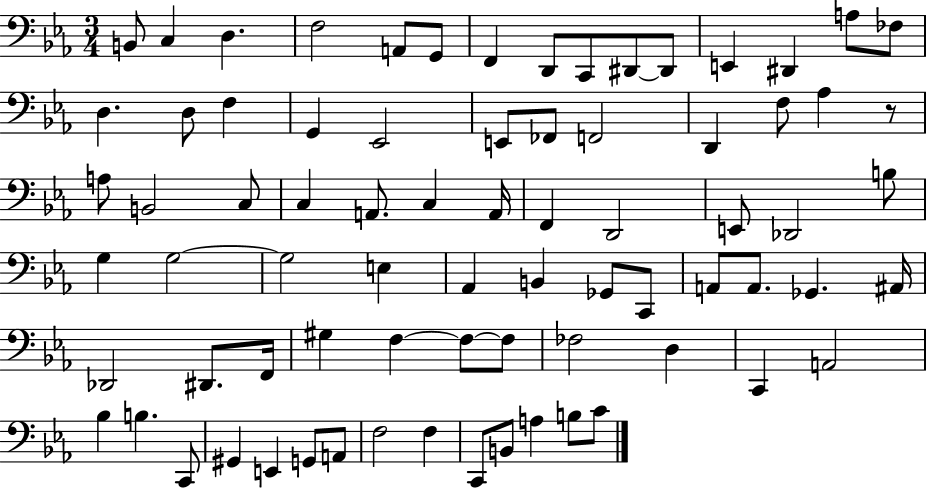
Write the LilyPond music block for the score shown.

{
  \clef bass
  \numericTimeSignature
  \time 3/4
  \key ees \major
  b,8 c4 d4. | f2 a,8 g,8 | f,4 d,8 c,8 dis,8~ dis,8 | e,4 dis,4 a8 fes8 | \break d4. d8 f4 | g,4 ees,2 | e,8 fes,8 f,2 | d,4 f8 aes4 r8 | \break a8 b,2 c8 | c4 a,8. c4 a,16 | f,4 d,2 | e,8 des,2 b8 | \break g4 g2~ | g2 e4 | aes,4 b,4 ges,8 c,8 | a,8 a,8. ges,4. ais,16 | \break des,2 dis,8. f,16 | gis4 f4~ f8~ f8 | fes2 d4 | c,4 a,2 | \break bes4 b4. c,8 | gis,4 e,4 g,8 a,8 | f2 f4 | c,8 b,8 a4 b8 c'8 | \break \bar "|."
}